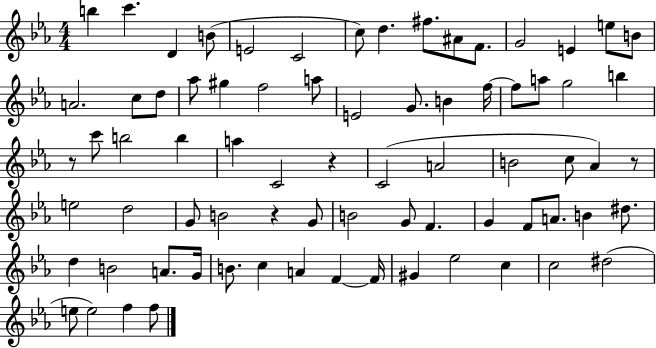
B5/q C6/q. D4/q B4/e E4/h C4/h C5/e D5/q. F#5/e. A#4/e F4/e. G4/h E4/q E5/e B4/e A4/h. C5/e D5/e Ab5/e G#5/q F5/h A5/e E4/h G4/e. B4/q F5/s F5/e A5/e G5/h B5/q R/e C6/e B5/h B5/q A5/q C4/h R/q C4/h A4/h B4/h C5/e Ab4/q R/e E5/h D5/h G4/e B4/h R/q G4/e B4/h G4/e F4/q. G4/q F4/e A4/e. B4/q D#5/e. D5/q B4/h A4/e. G4/s B4/e. C5/q A4/q F4/q F4/s G#4/q Eb5/h C5/q C5/h D#5/h E5/e E5/h F5/q F5/e